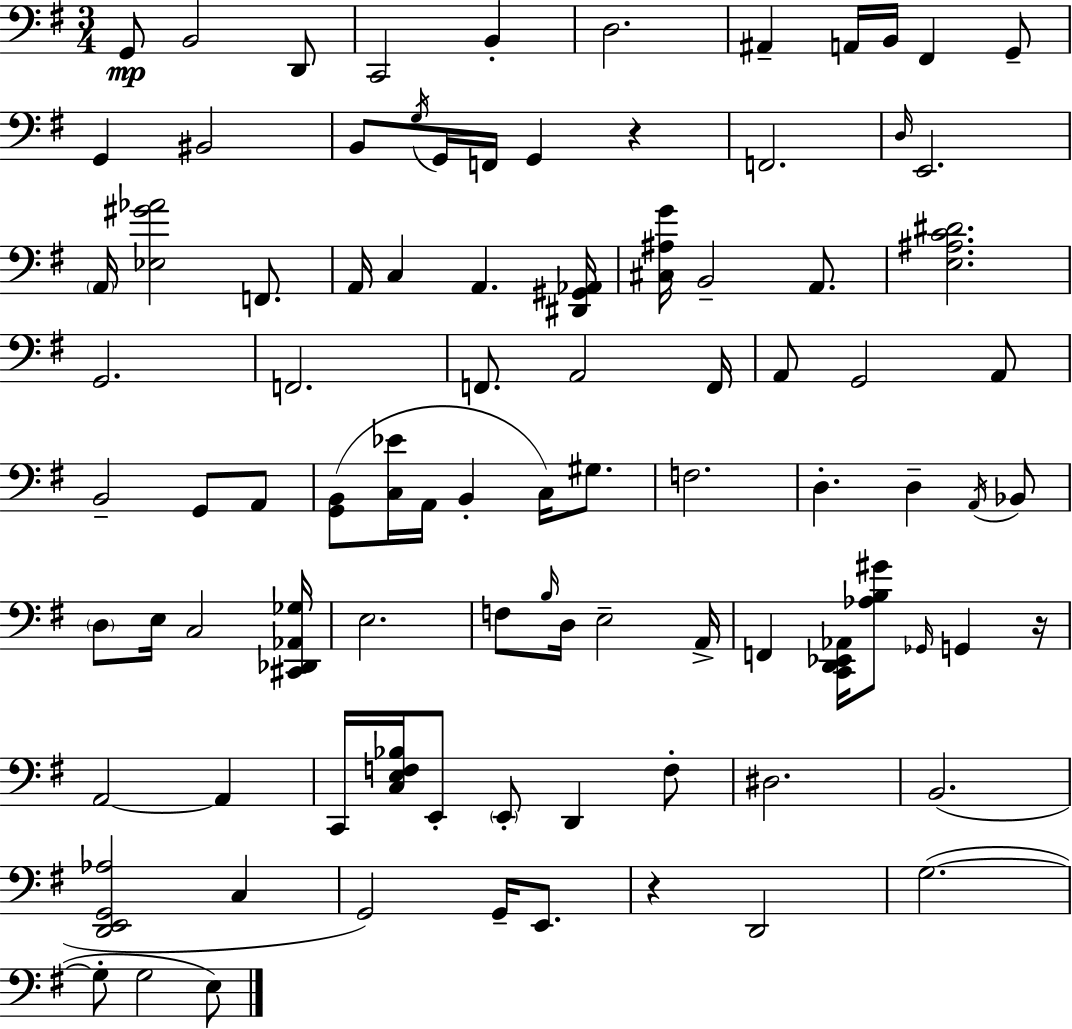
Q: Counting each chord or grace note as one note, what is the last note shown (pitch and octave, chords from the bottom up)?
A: E3